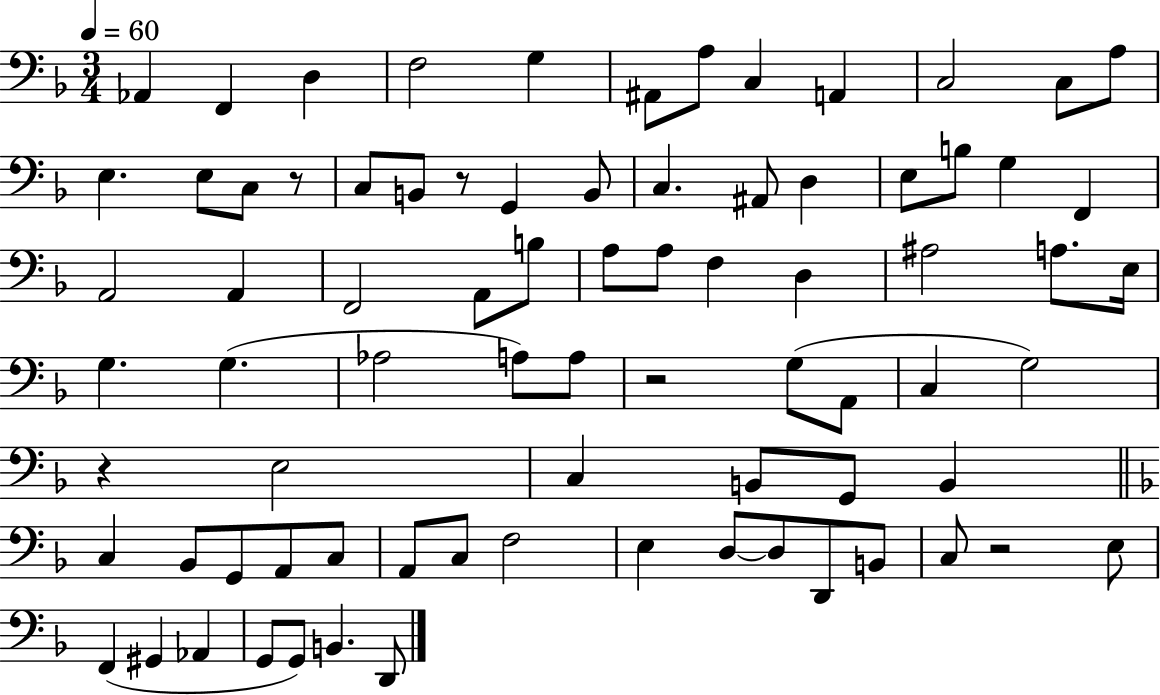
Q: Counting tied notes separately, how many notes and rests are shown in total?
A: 79